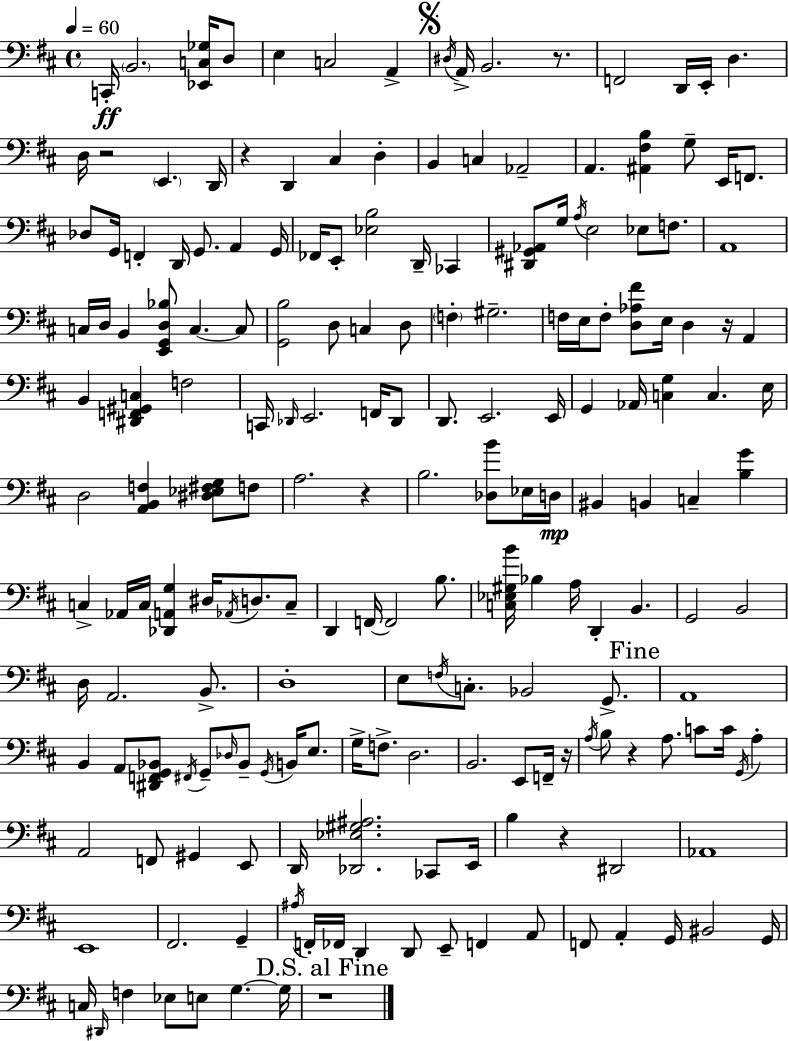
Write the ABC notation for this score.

X:1
T:
M:C
L:1/8
Q:1/4=60
K:D clef=bass
!ff!.=C,,/2 B,,6 [_E,,=C,_G,]/2 D, | E,2 =C,4 !accent!A,,2 !segno!| {/^D,/2} !accent!A,,/2 B,,6 z3/2 | =F,,4 D,,/2 .E,,/2 D,3 |
D,/2 z4 E,,3 D,,/2 | z2 D,,2 C,2 .D,2 | B,,2 =C,2 !tenuto!_A,,4 | A,,3 [^A,,F,B,]2 !tenuto!G, E,,/2 =F,,3/2 |
_D, G,,/2 .=F,,2 =D,,/2 G,,3/2 A,,2 G,,/2 | _F,,/2 .E,, [_E,B,]4 !tenuto!D,,/2 _C,,2 | [^D,,^G,,_A,,] =G,/2 {/=A,/2} E,4 _E, =F,3/2 | A,,8 |
=C,/2 D,/2 B,,2 [E,,G,,D,_B,] =C,3- =C, | [G,,B,]4 D, =C,2 D, | .=F,2 !tenuto!^G,6 | =F,/2 E,/2 .=F, [D,_A,^F] E,/2 D,2 z/2 =A,,2 |
B,,2 [^D,,=F,,^G,,=C,]2 =F,4 | =C,,/2 {_D,,/2} E,,6 =F,,/2 _D,, | D,,3/2 E,,6 E,,/2 | G,,2 _A,,/2 [=C,G,]2 =C,3 E,/2 |
D,4 [A,,B,,=F,]2 [^D,_E,^F,G,] =F, | A,6 z2 | B,6 [_D,B] _E,/2 !mp!=D,/2 | ^B,,2 =B,,2 !tenuto!=C,2 [=B,G]2 |
!accent!=C,2 _A,,/2 =C,/2 [_D,,=A,,G,]2 ^D,/2 {/_A,,/2} =D,3/2 !tenuto!=C, | D,,2 =F,,/2- =F,,4 B,3/2 | [=C,_E,^G,B]/2 _B,2 A,/2 .D,,2 =B,,3 | G,,4 B,,4 |
D,/2 A,,6 !accent!B,,3/2 | .D,8 | E, {/=F,/2} .=C,3/2 _B,,4 !accent!G,,3/2 "^Fine"| A,,8 |
B,,2 A,, [^D,,=F,,G,,_B,,] {/^F,,/2} !tenuto!G,, {_D,/2} !tenuto!_B,, {/G,,/2} =B,,/2 E,3/2 | !accent!G,/2 !accent!=F,3/2 D,6 | B,,6 E,, !tenuto!=F,,/2 z/2 | {/A,/2} B, z2 A,3/2 =C =C/2 {/G,,/2} .A,2 |
A,,4 =F,, ^G,,2 E,, | D,,/2 [_D,,_E,^G,^A,]6 _C,, =E,,/2 | B,2 z2 ^D,,4 | _A,,8 |
E,,8 | F,,6 !tenuto!G,,2 | {/^A,/2} .=F,,/2 _F,,/2 D,,2 D,, !tenuto!E,, =F,,2 =A,, | =F,, .A,,2 G,,/2 ^B,,4 G,,/2 |
=C,/2 {^D,,/2} =F,2 _E, =E, G,3- G,/2 | z8 "^D.S. al Fine"|]